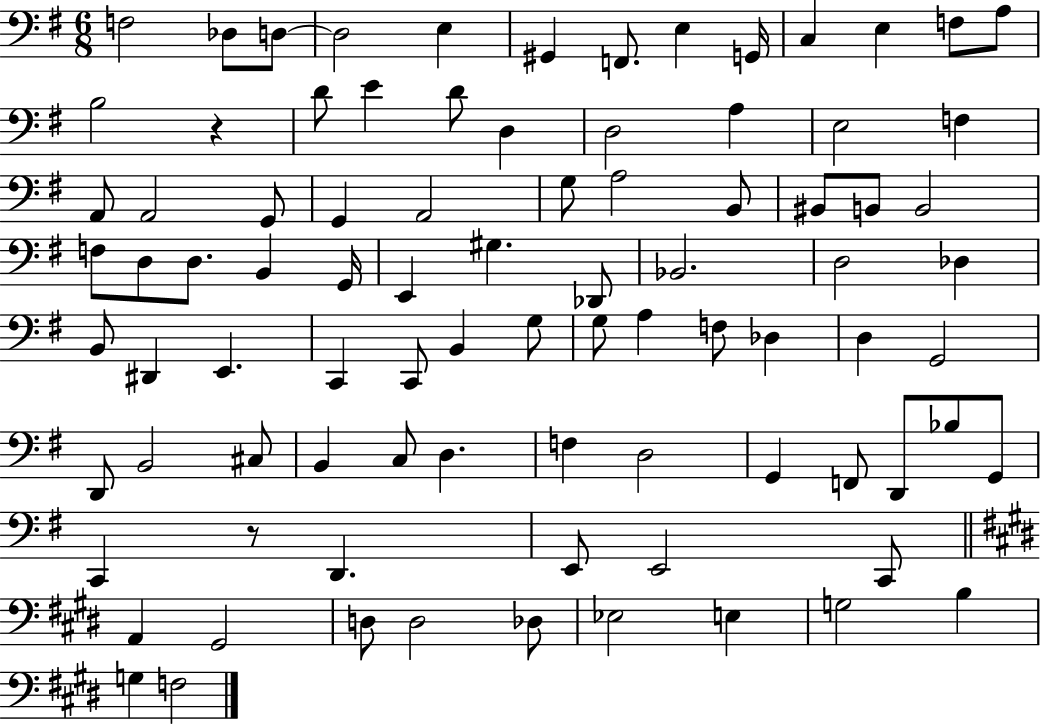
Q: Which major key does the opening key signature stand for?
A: G major